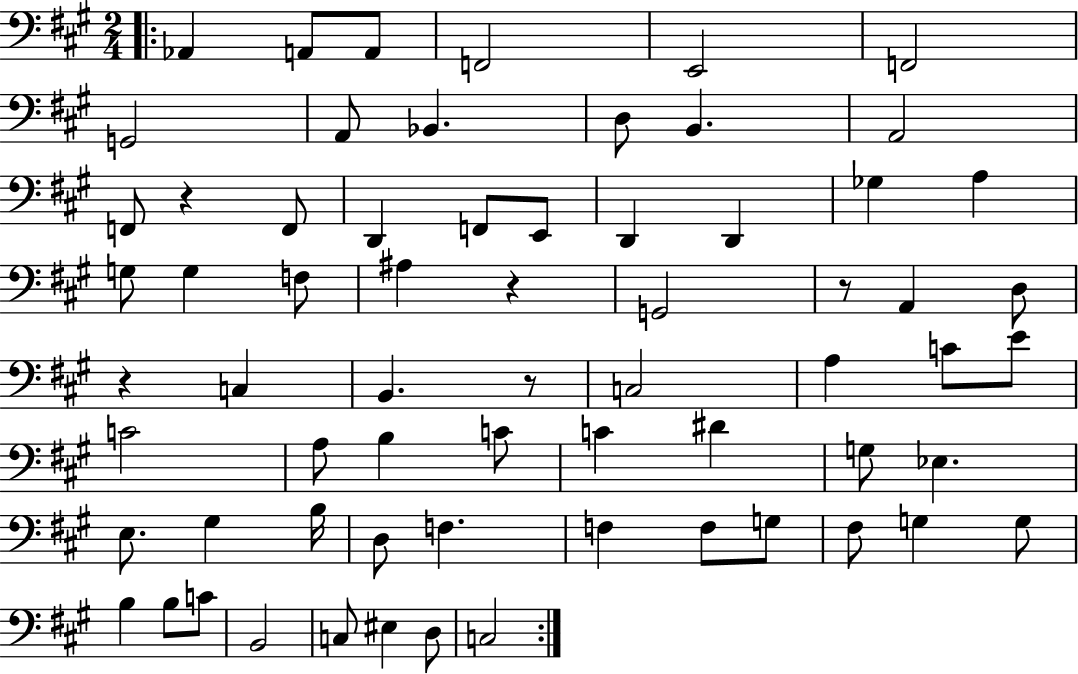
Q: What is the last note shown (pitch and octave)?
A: C3